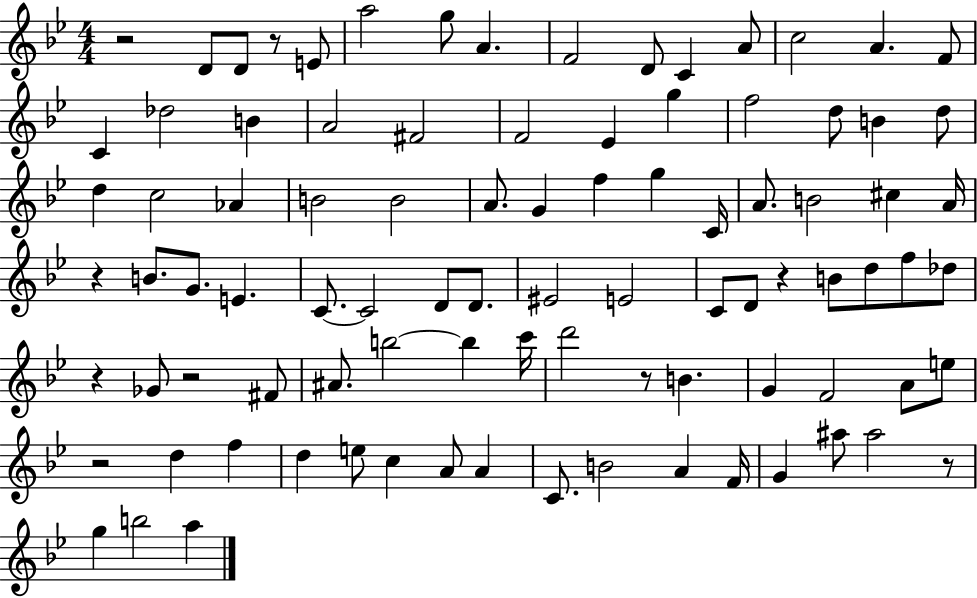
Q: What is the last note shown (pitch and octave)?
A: A5